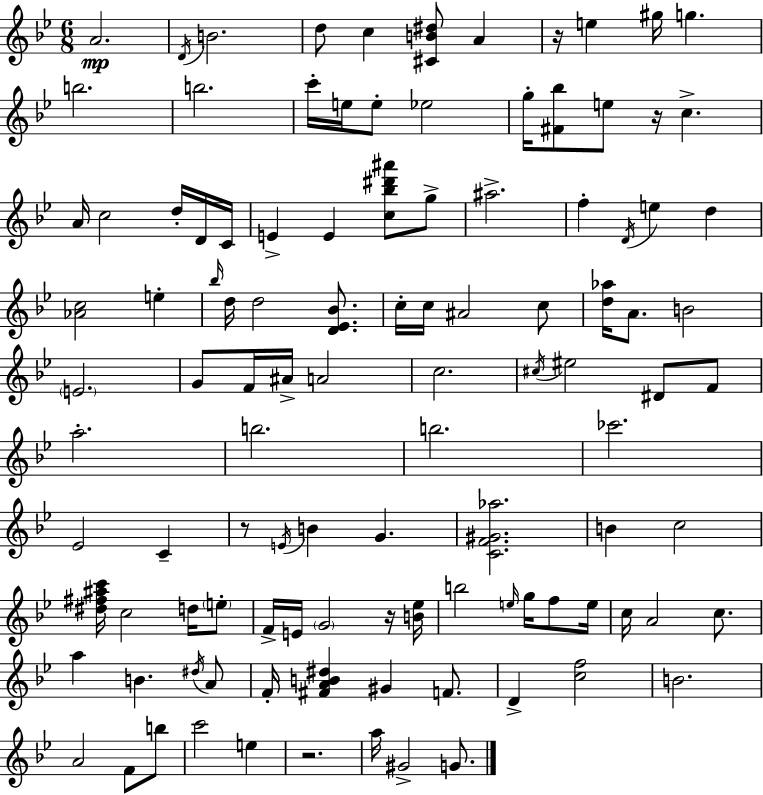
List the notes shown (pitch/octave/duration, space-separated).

A4/h. {D4/s} B4/h. D5/e C5/q [C#4,B4,D#5]/e A4/q R/s E5/q G#5/s G5/q. B5/h. B5/h. C6/s E5/s E5/e Eb5/h G5/s [F#4,Bb5]/e E5/e R/s C5/q. A4/s C5/h D5/s D4/s C4/s E4/q E4/q [C5,Bb5,D#6,A#6]/e G5/e A#5/h. F5/q {D4/s} E5/q D5/q [Ab4,C5]/h E5/q {Bb5/s} D5/s D5/h [D4,Eb4,Bb4]/e. C5/s C5/s A#4/h C5/e [D5,Ab5]/s A4/e. B4/h E4/h. G4/e F4/s A#4/s A4/h C5/h. {C#5/s} E#5/h D#4/e F4/e A5/h. B5/h. B5/h. Cb6/h. Eb4/h C4/q R/e {E4/s} B4/q G4/q. [C4,F4,G#4,Ab5]/h. B4/q C5/h [D#5,F#5,A#5,C6]/s C5/h D5/s E5/e F4/s E4/s G4/h R/s [B4,Eb5]/s B5/h {E5/s} G5/s F5/e E5/s C5/s A4/h C5/e. A5/q B4/q. {D#5/s} A4/e F4/s [F#4,A4,B4,D#5]/q G#4/q F4/e. D4/q [C5,F5]/h B4/h. A4/h F4/e B5/e C6/h E5/q R/h. A5/s G#4/h G4/e.